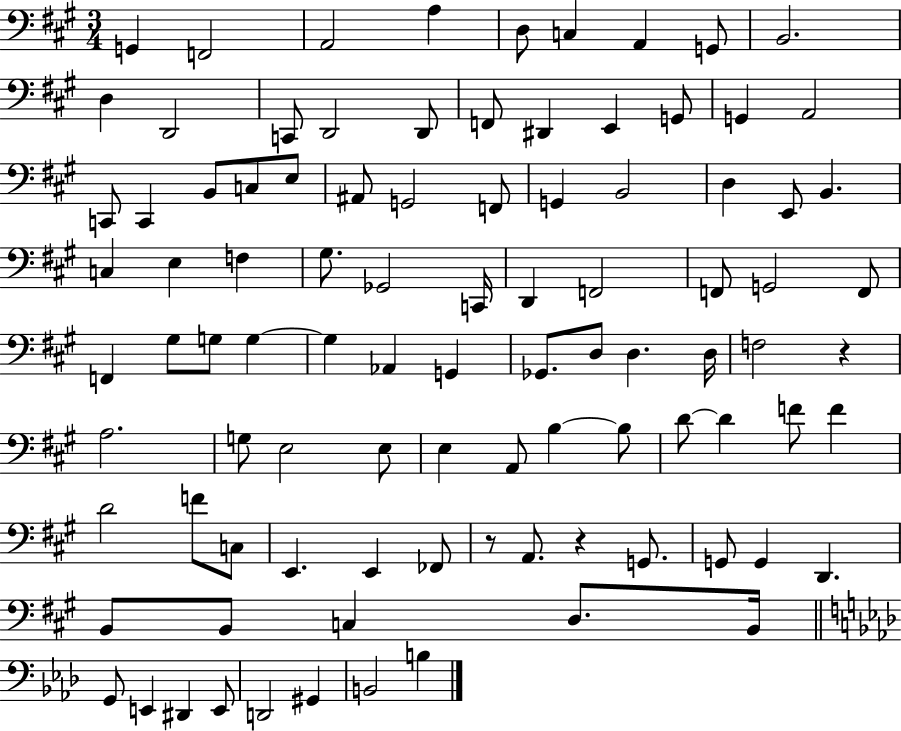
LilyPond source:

{
  \clef bass
  \numericTimeSignature
  \time 3/4
  \key a \major
  g,4 f,2 | a,2 a4 | d8 c4 a,4 g,8 | b,2. | \break d4 d,2 | c,8 d,2 d,8 | f,8 dis,4 e,4 g,8 | g,4 a,2 | \break c,8 c,4 b,8 c8 e8 | ais,8 g,2 f,8 | g,4 b,2 | d4 e,8 b,4. | \break c4 e4 f4 | gis8. ges,2 c,16 | d,4 f,2 | f,8 g,2 f,8 | \break f,4 gis8 g8 g4~ | g4 aes,4 g,4 | ges,8. d8 d4. d16 | f2 r4 | \break a2. | g8 e2 e8 | e4 a,8 b4~ b8 | d'8~ d'4 f'8 f'4 | \break d'2 f'8 c8 | e,4. e,4 fes,8 | r8 a,8. r4 g,8. | g,8 g,4 d,4. | \break b,8 b,8 c4 d8. b,16 | \bar "||" \break \key aes \major g,8 e,4 dis,4 e,8 | d,2 gis,4 | b,2 b4 | \bar "|."
}